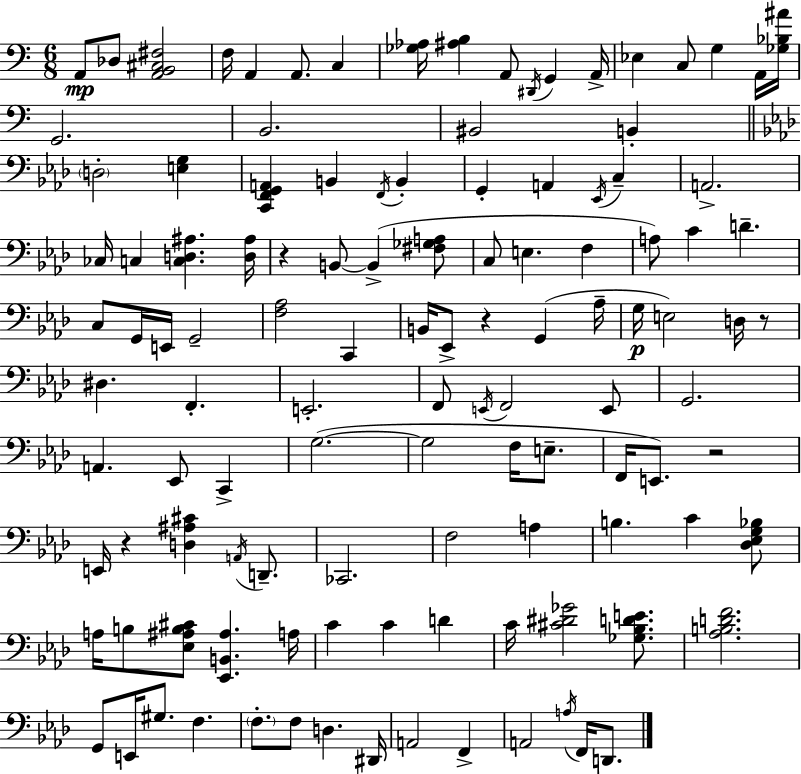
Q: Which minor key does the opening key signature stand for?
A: A minor